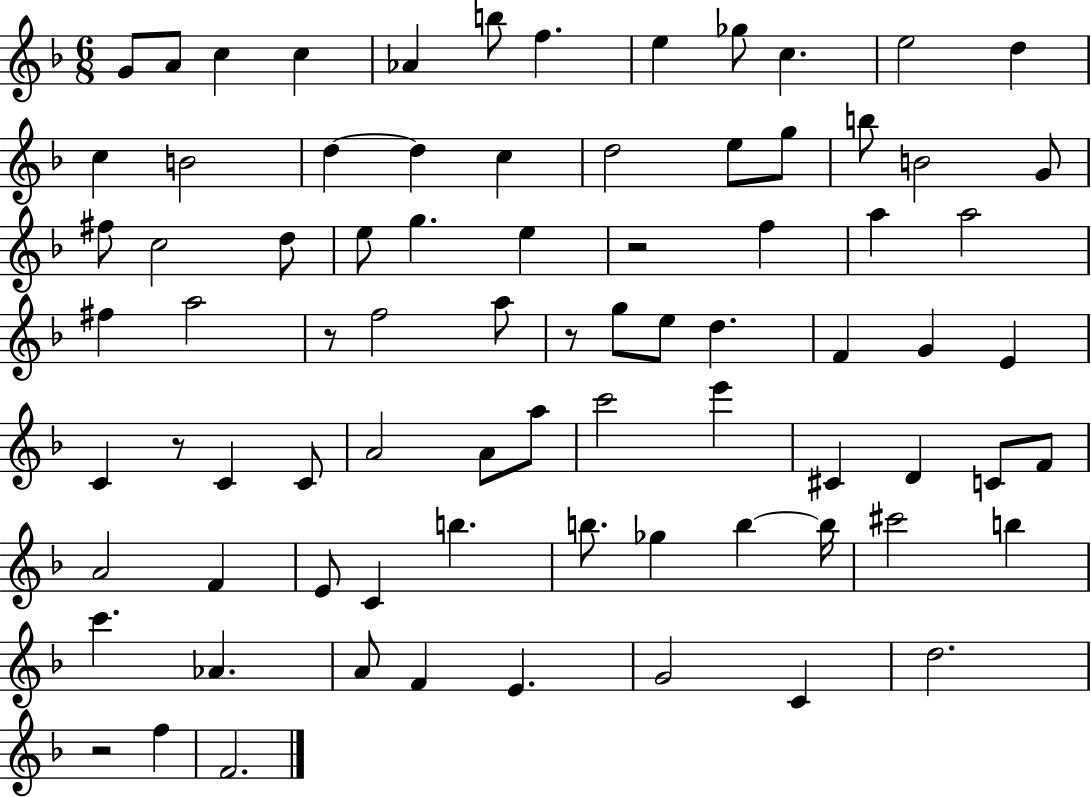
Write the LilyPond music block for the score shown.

{
  \clef treble
  \numericTimeSignature
  \time 6/8
  \key f \major
  g'8 a'8 c''4 c''4 | aes'4 b''8 f''4. | e''4 ges''8 c''4. | e''2 d''4 | \break c''4 b'2 | d''4~ d''4 c''4 | d''2 e''8 g''8 | b''8 b'2 g'8 | \break fis''8 c''2 d''8 | e''8 g''4. e''4 | r2 f''4 | a''4 a''2 | \break fis''4 a''2 | r8 f''2 a''8 | r8 g''8 e''8 d''4. | f'4 g'4 e'4 | \break c'4 r8 c'4 c'8 | a'2 a'8 a''8 | c'''2 e'''4 | cis'4 d'4 c'8 f'8 | \break a'2 f'4 | e'8 c'4 b''4. | b''8. ges''4 b''4~ b''16 | cis'''2 b''4 | \break c'''4. aes'4. | a'8 f'4 e'4. | g'2 c'4 | d''2. | \break r2 f''4 | f'2. | \bar "|."
}